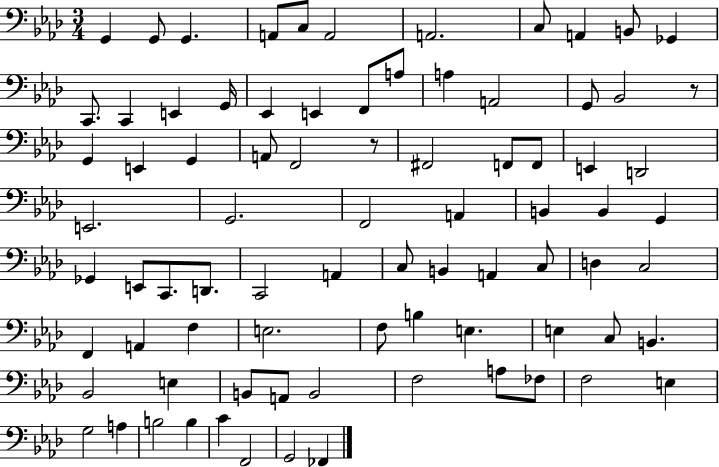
{
  \clef bass
  \numericTimeSignature
  \time 3/4
  \key aes \major
  g,4 g,8 g,4. | a,8 c8 a,2 | a,2. | c8 a,4 b,8 ges,4 | \break c,8. c,4 e,4 g,16 | ees,4 e,4 f,8 a8 | a4 a,2 | g,8 bes,2 r8 | \break g,4 e,4 g,4 | a,8 f,2 r8 | fis,2 f,8 f,8 | e,4 d,2 | \break e,2. | g,2. | f,2 a,4 | b,4 b,4 g,4 | \break ges,4 e,8 c,8. d,8. | c,2 a,4 | c8 b,4 a,4 c8 | d4 c2 | \break f,4 a,4 f4 | e2. | f8 b4 e4. | e4 c8 b,4. | \break bes,2 e4 | b,8 a,8 b,2 | f2 a8 fes8 | f2 e4 | \break g2 a4 | b2 b4 | c'4 f,2 | g,2 fes,4 | \break \bar "|."
}